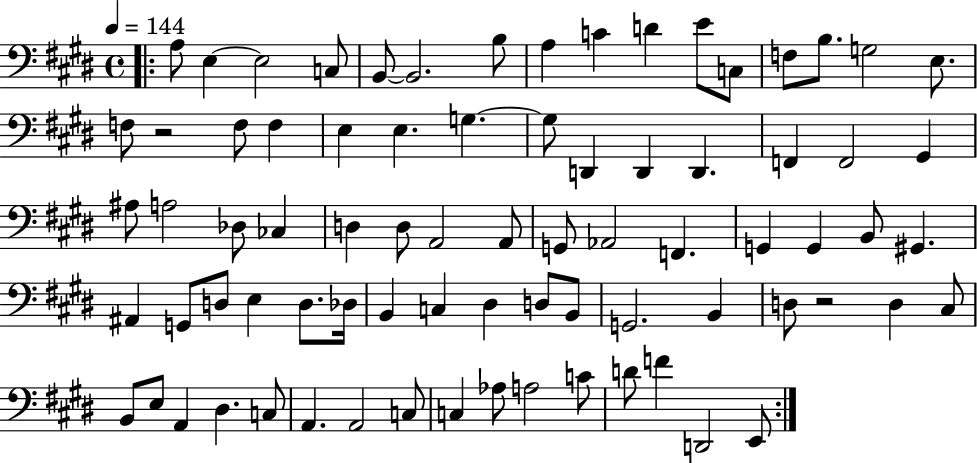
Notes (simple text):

A3/e E3/q E3/h C3/e B2/e B2/h. B3/e A3/q C4/q D4/q E4/e C3/e F3/e B3/e. G3/h E3/e. F3/e R/h F3/e F3/q E3/q E3/q. G3/q. G3/e D2/q D2/q D2/q. F2/q F2/h G#2/q A#3/e A3/h Db3/e Cb3/q D3/q D3/e A2/h A2/e G2/e Ab2/h F2/q. G2/q G2/q B2/e G#2/q. A#2/q G2/e D3/e E3/q D3/e. Db3/s B2/q C3/q D#3/q D3/e B2/e G2/h. B2/q D3/e R/h D3/q C#3/e B2/e E3/e A2/q D#3/q. C3/e A2/q. A2/h C3/e C3/q Ab3/e A3/h C4/e D4/e F4/q D2/h E2/e